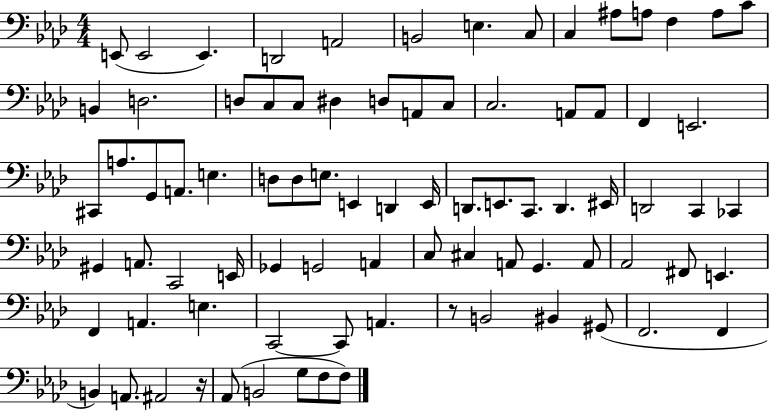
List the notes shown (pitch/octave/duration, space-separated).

E2/e E2/h E2/q. D2/h A2/h B2/h E3/q. C3/e C3/q A#3/e A3/e F3/q A3/e C4/e B2/q D3/h. D3/e C3/e C3/e D#3/q D3/e A2/e C3/e C3/h. A2/e A2/e F2/q E2/h. C#2/e A3/e. G2/e A2/e. E3/q. D3/e D3/e E3/e. E2/q D2/q E2/s D2/e. E2/e. C2/e. D2/q. E#2/s D2/h C2/q Cb2/q G#2/q A2/e. C2/h E2/s Gb2/q G2/h A2/q C3/e C#3/q A2/e G2/q. A2/e Ab2/h F#2/e E2/q. F2/q A2/q. E3/q. C2/h C2/e A2/q. R/e B2/h B#2/q G#2/e F2/h. F2/q B2/q A2/e. A#2/h R/s Ab2/e B2/h G3/e F3/e F3/e